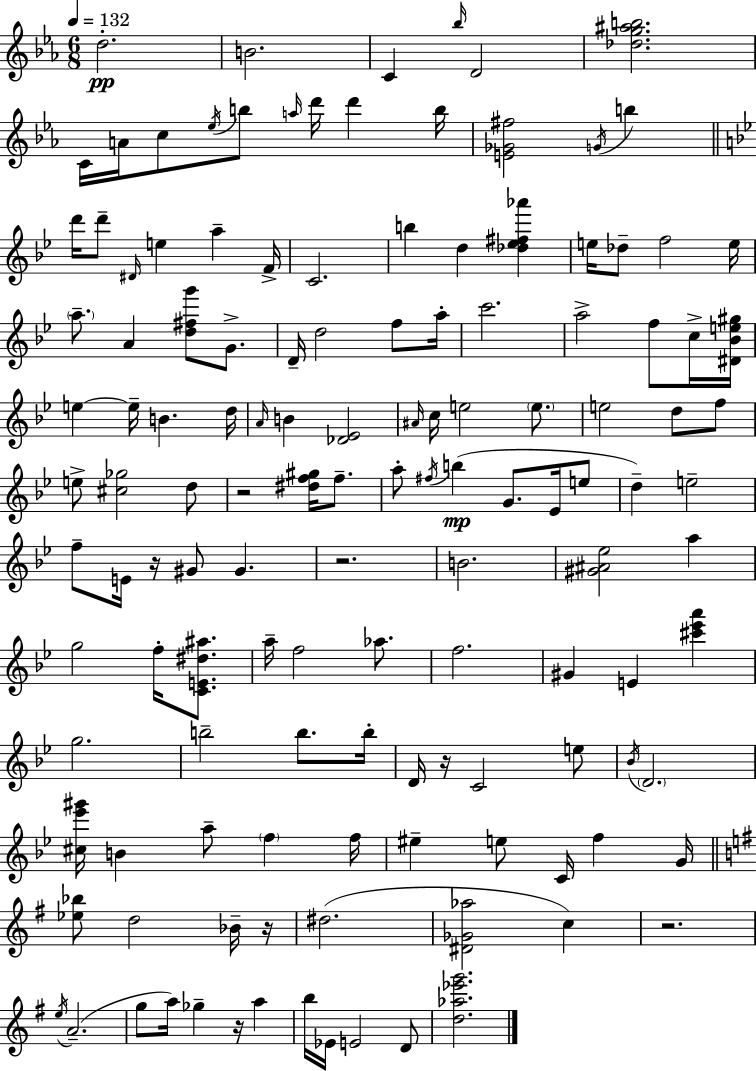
D5/h. B4/h. C4/q {Bb5/s} D4/h [Db5,G5,A#5,B5]/h. C4/s A4/s C5/e {Eb5/s} B5/e {A5/s} D6/s D6/q B5/s [E4,Gb4,F#5]/h {G4/s} B5/q D6/s D6/e {D#4/s} E5/q A5/q F4/s C4/h. B5/q D5/q [Db5,Eb5,F#5,Ab6]/q E5/s Db5/e F5/h E5/s A5/e. A4/q [D5,F#5,G6]/e G4/e. D4/s D5/h F5/e A5/s C6/h. A5/h F5/e C5/s [D#4,Bb4,E5,G#5]/s E5/q E5/s B4/q. D5/s {A4/s} B4/q [Db4,Eb4]/h {A#4/s} C5/s E5/h E5/e. E5/h D5/e F5/e E5/e [C#5,Gb5]/h D5/e R/h [D#5,F5,G#5]/s F5/e. A5/e {F#5/s} B5/q G4/e. Eb4/s E5/e D5/q E5/h F5/e E4/s R/s G#4/e G#4/q. R/h. B4/h. [G#4,A#4,Eb5]/h A5/q G5/h F5/s [C4,E4,D#5,A#5]/e. A5/s F5/h Ab5/e. F5/h. G#4/q E4/q [C#6,Eb6,A6]/q G5/h. B5/h B5/e. B5/s D4/s R/s C4/h E5/e {Bb4/s} D4/h. [C#5,Eb6,G#6]/s B4/q A5/e F5/q F5/s E#5/q E5/e C4/s F5/q G4/s [Eb5,Bb5]/e D5/h Bb4/s R/s D#5/h. [D#4,Gb4,Ab5]/h C5/q R/h. {E5/s} A4/h. G5/e A5/s Gb5/q R/s A5/q B5/s Eb4/s E4/h D4/e [D5,Ab5,Eb6,G6]/h.